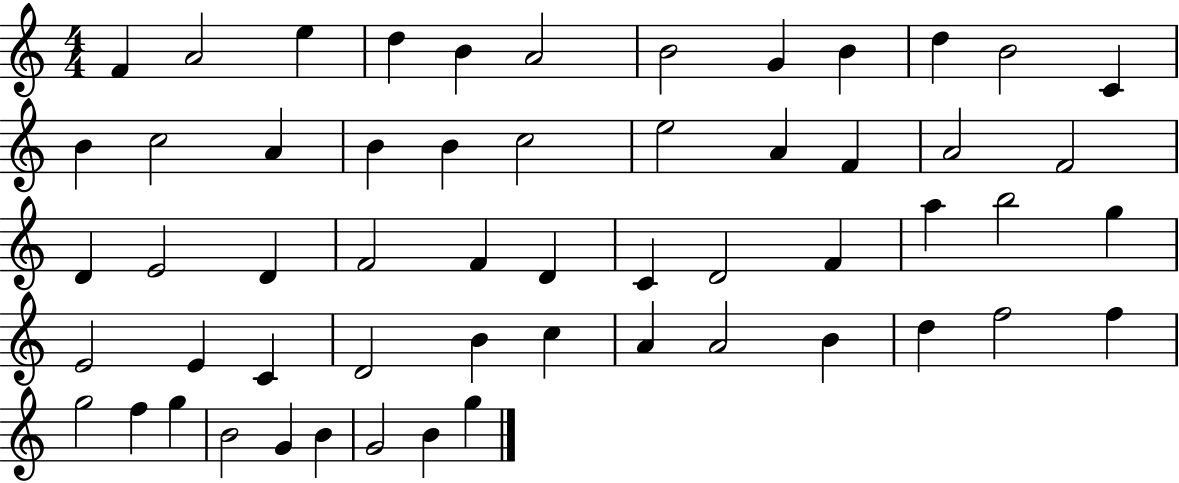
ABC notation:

X:1
T:
M:4/4
L:1/8
K:C
F2 A4 e2 | d2 B2 A4 | B4 G2 B2 | d2 B4 C2 |
B2 c4 A2 | B2 B2 c4 | e4 A2 F2 | A4 F4 |
D2 E4 D2 | F4 F2 D2 | C2 D4 F2 | a2 b4 g2 |
E4 E2 C2 | D4 B2 c2 | A2 A4 B2 | d2 f4 f2 |
g4 f2 g2 | B4 G2 B2 | G4 B2 g2 |]